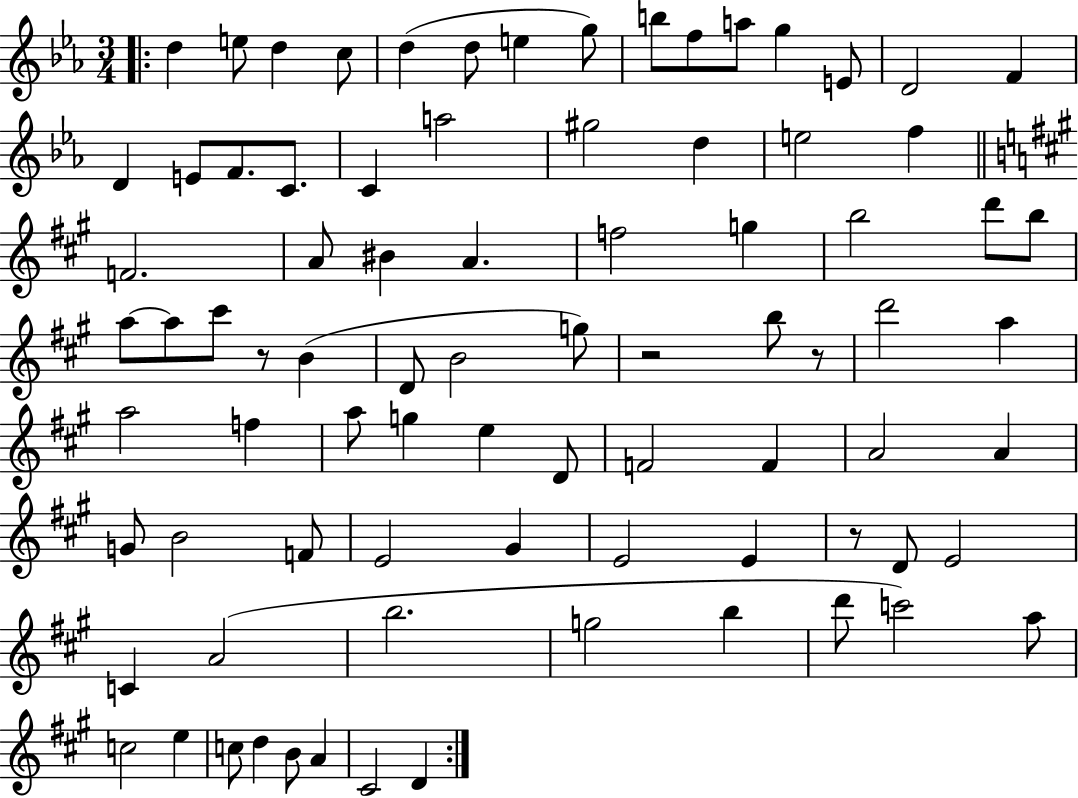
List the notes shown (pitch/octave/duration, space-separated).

D5/q E5/e D5/q C5/e D5/q D5/e E5/q G5/e B5/e F5/e A5/e G5/q E4/e D4/h F4/q D4/q E4/e F4/e. C4/e. C4/q A5/h G#5/h D5/q E5/h F5/q F4/h. A4/e B#4/q A4/q. F5/h G5/q B5/h D6/e B5/e A5/e A5/e C#6/e R/e B4/q D4/e B4/h G5/e R/h B5/e R/e D6/h A5/q A5/h F5/q A5/e G5/q E5/q D4/e F4/h F4/q A4/h A4/q G4/e B4/h F4/e E4/h G#4/q E4/h E4/q R/e D4/e E4/h C4/q A4/h B5/h. G5/h B5/q D6/e C6/h A5/e C5/h E5/q C5/e D5/q B4/e A4/q C#4/h D4/q